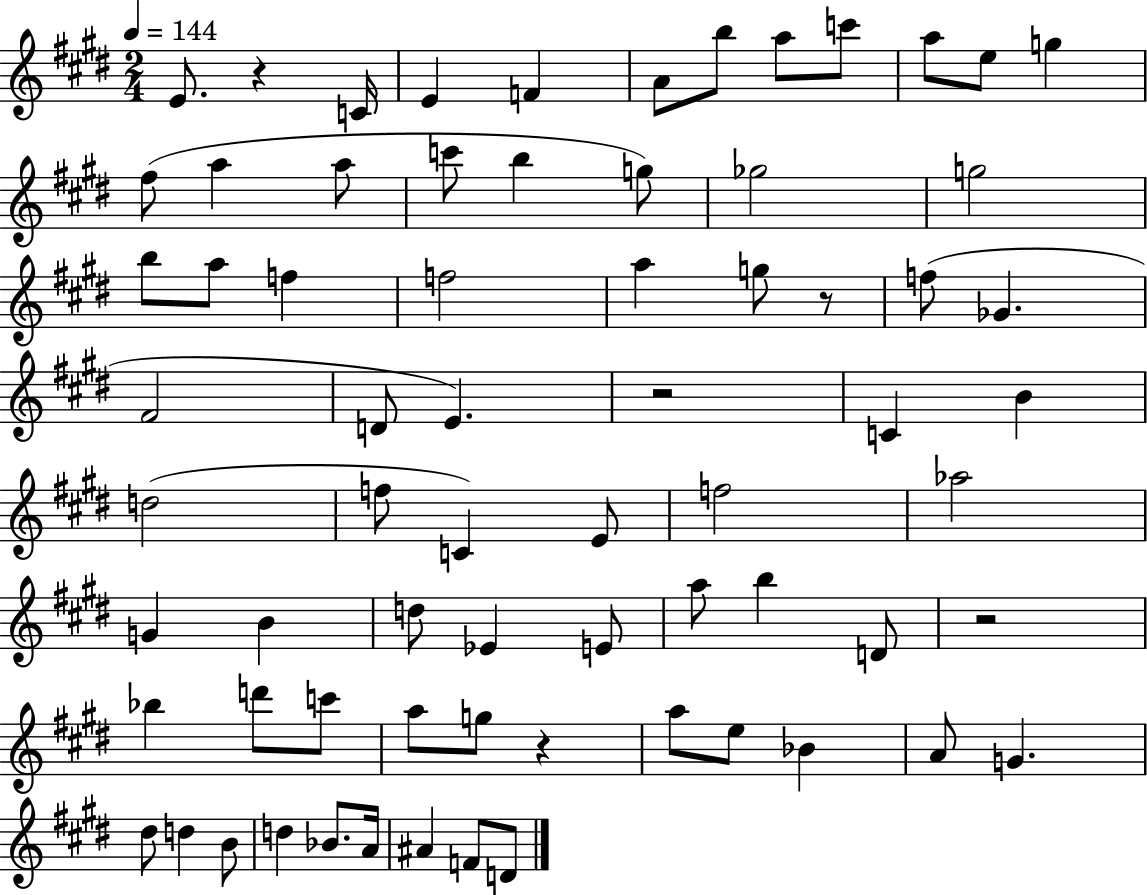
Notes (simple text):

E4/e. R/q C4/s E4/q F4/q A4/e B5/e A5/e C6/e A5/e E5/e G5/q F#5/e A5/q A5/e C6/e B5/q G5/e Gb5/h G5/h B5/e A5/e F5/q F5/h A5/q G5/e R/e F5/e Gb4/q. F#4/h D4/e E4/q. R/h C4/q B4/q D5/h F5/e C4/q E4/e F5/h Ab5/h G4/q B4/q D5/e Eb4/q E4/e A5/e B5/q D4/e R/h Bb5/q D6/e C6/e A5/e G5/e R/q A5/e E5/e Bb4/q A4/e G4/q. D#5/e D5/q B4/e D5/q Bb4/e. A4/s A#4/q F4/e D4/e